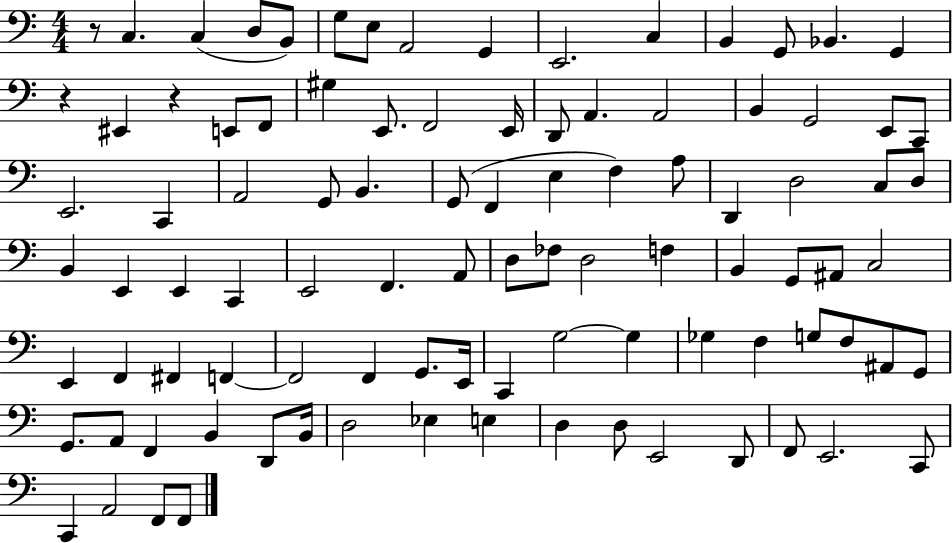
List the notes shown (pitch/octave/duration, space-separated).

R/e C3/q. C3/q D3/e B2/e G3/e E3/e A2/h G2/q E2/h. C3/q B2/q G2/e Bb2/q. G2/q R/q E#2/q R/q E2/e F2/e G#3/q E2/e. F2/h E2/s D2/e A2/q. A2/h B2/q G2/h E2/e C2/e E2/h. C2/q A2/h G2/e B2/q. G2/e F2/q E3/q F3/q A3/e D2/q D3/h C3/e D3/e B2/q E2/q E2/q C2/q E2/h F2/q. A2/e D3/e Fb3/e D3/h F3/q B2/q G2/e A#2/e C3/h E2/q F2/q F#2/q F2/q F2/h F2/q G2/e. E2/s C2/q G3/h G3/q Gb3/q F3/q G3/e F3/e A#2/e G2/e G2/e. A2/e F2/q B2/q D2/e B2/s D3/h Eb3/q E3/q D3/q D3/e E2/h D2/e F2/e E2/h. C2/e C2/q A2/h F2/e F2/e